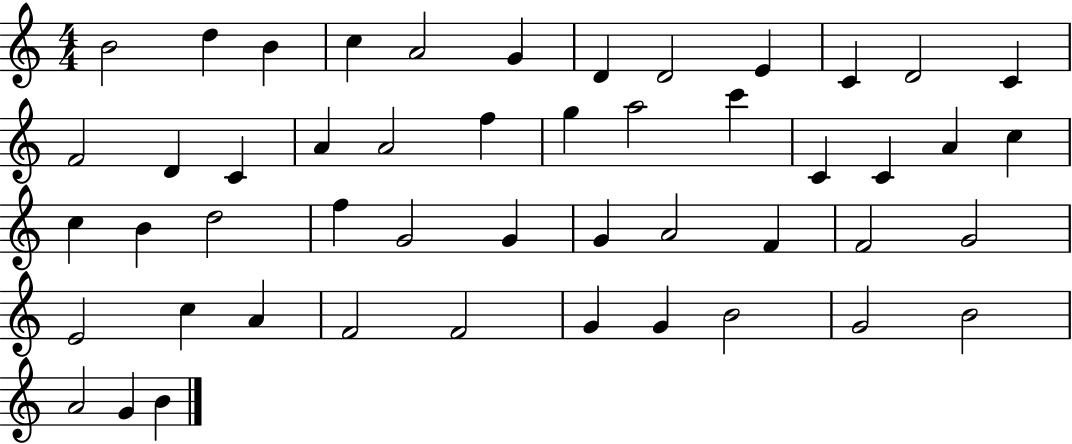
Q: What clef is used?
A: treble